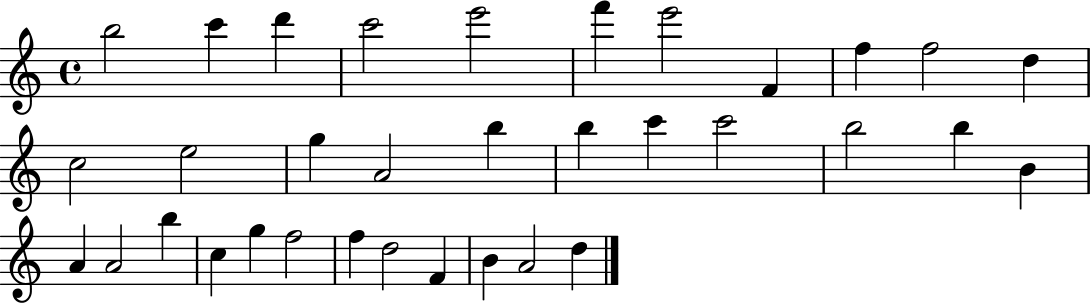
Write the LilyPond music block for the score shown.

{
  \clef treble
  \time 4/4
  \defaultTimeSignature
  \key c \major
  b''2 c'''4 d'''4 | c'''2 e'''2 | f'''4 e'''2 f'4 | f''4 f''2 d''4 | \break c''2 e''2 | g''4 a'2 b''4 | b''4 c'''4 c'''2 | b''2 b''4 b'4 | \break a'4 a'2 b''4 | c''4 g''4 f''2 | f''4 d''2 f'4 | b'4 a'2 d''4 | \break \bar "|."
}